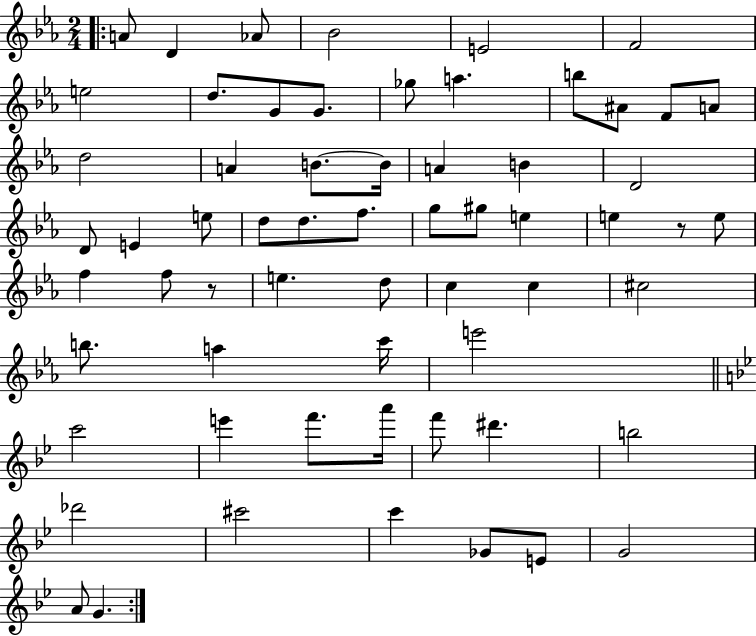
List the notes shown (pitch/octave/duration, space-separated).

A4/e D4/q Ab4/e Bb4/h E4/h F4/h E5/h D5/e. G4/e G4/e. Gb5/e A5/q. B5/e A#4/e F4/e A4/e D5/h A4/q B4/e. B4/s A4/q B4/q D4/h D4/e E4/q E5/e D5/e D5/e. F5/e. G5/e G#5/e E5/q E5/q R/e E5/e F5/q F5/e R/e E5/q. D5/e C5/q C5/q C#5/h B5/e. A5/q C6/s E6/h C6/h E6/q F6/e. A6/s F6/e D#6/q. B5/h Db6/h C#6/h C6/q Gb4/e E4/e G4/h A4/e G4/q.